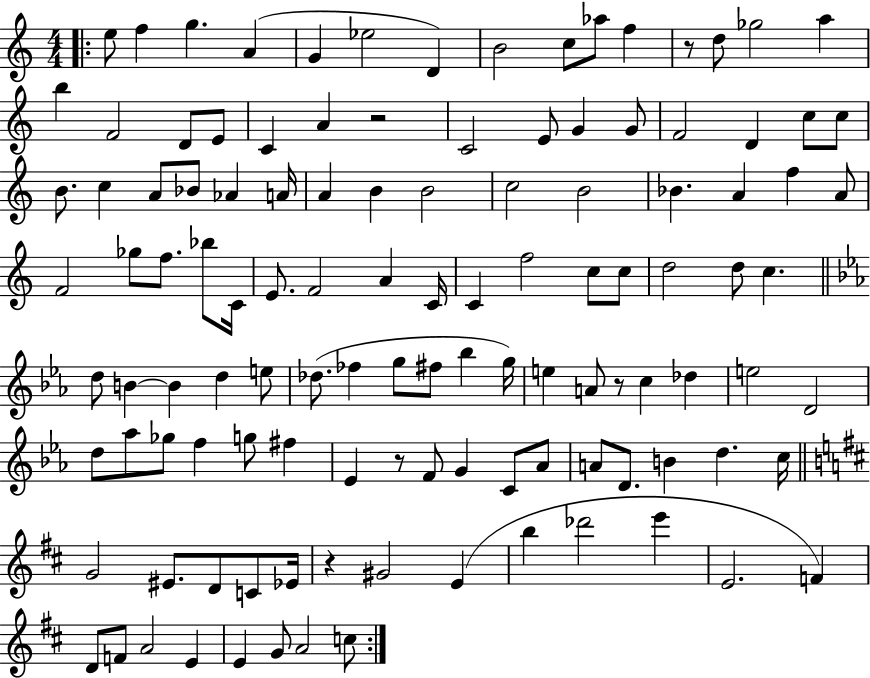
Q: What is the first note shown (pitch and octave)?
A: E5